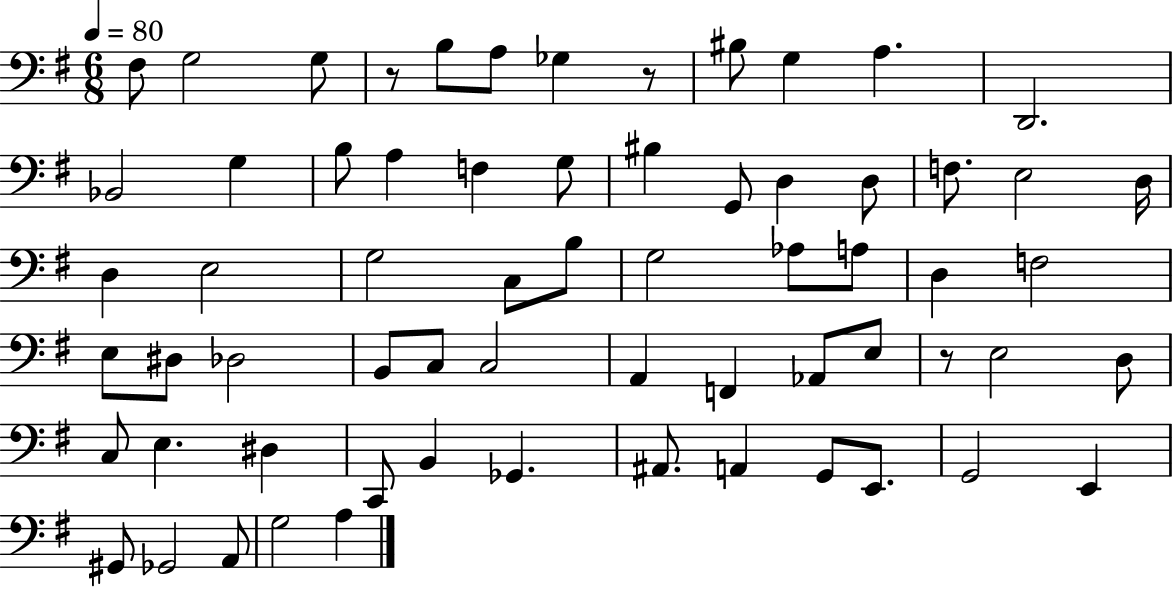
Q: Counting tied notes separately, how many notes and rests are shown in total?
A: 65